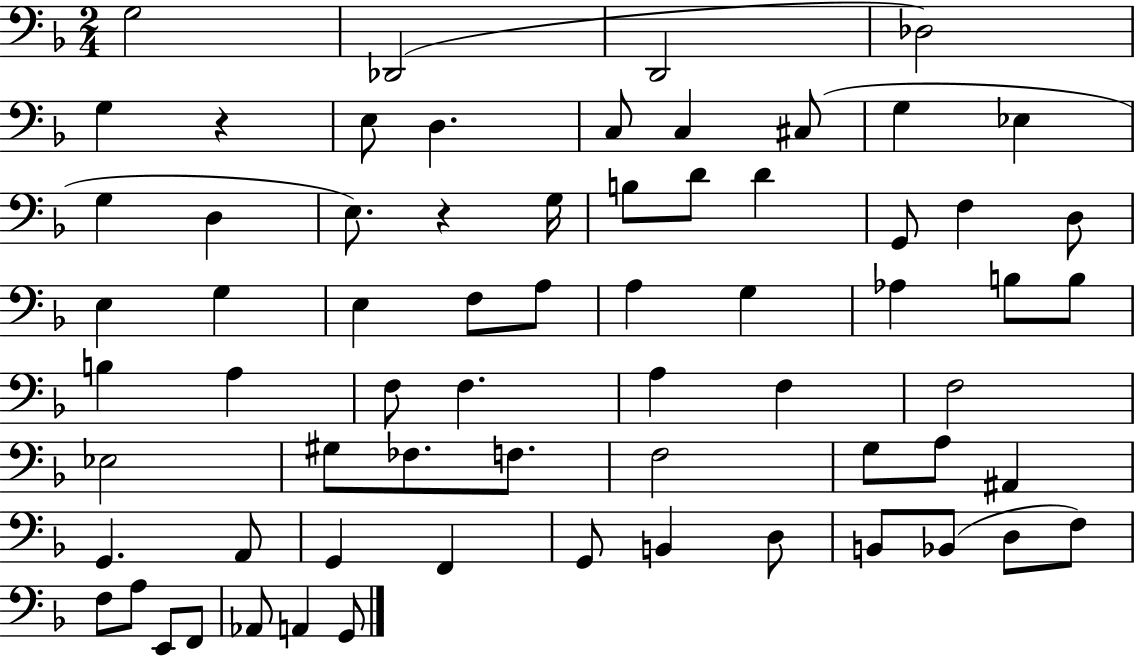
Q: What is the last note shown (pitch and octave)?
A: G2